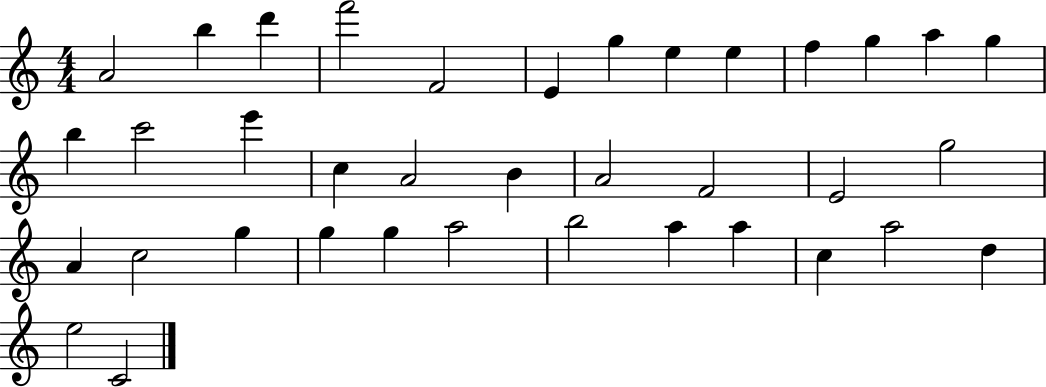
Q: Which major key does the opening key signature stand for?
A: C major